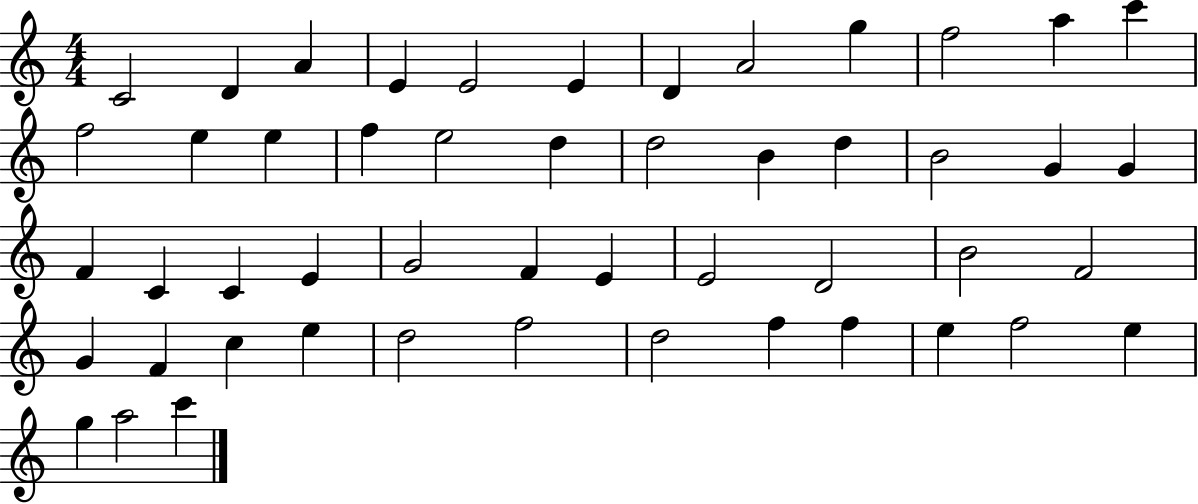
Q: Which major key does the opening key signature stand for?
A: C major